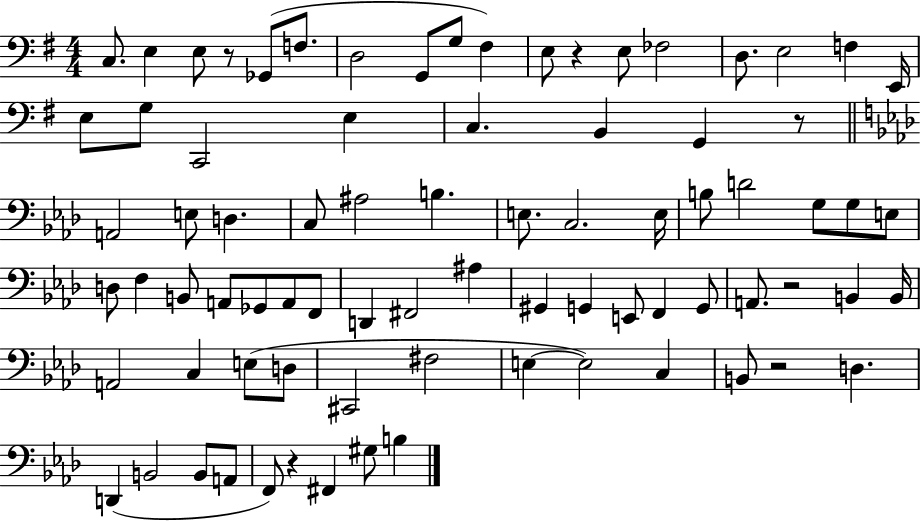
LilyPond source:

{
  \clef bass
  \numericTimeSignature
  \time 4/4
  \key g \major
  c8. e4 e8 r8 ges,8( f8. | d2 g,8 g8 fis4) | e8 r4 e8 fes2 | d8. e2 f4 e,16 | \break e8 g8 c,2 e4 | c4. b,4 g,4 r8 | \bar "||" \break \key aes \major a,2 e8 d4. | c8 ais2 b4. | e8. c2. e16 | b8 d'2 g8 g8 e8 | \break d8 f4 b,8 a,8 ges,8 a,8 f,8 | d,4 fis,2 ais4 | gis,4 g,4 e,8 f,4 g,8 | a,8. r2 b,4 b,16 | \break a,2 c4 e8( d8 | cis,2 fis2 | e4~ e2) c4 | b,8 r2 d4. | \break d,4( b,2 b,8 a,8 | f,8) r4 fis,4 gis8 b4 | \bar "|."
}